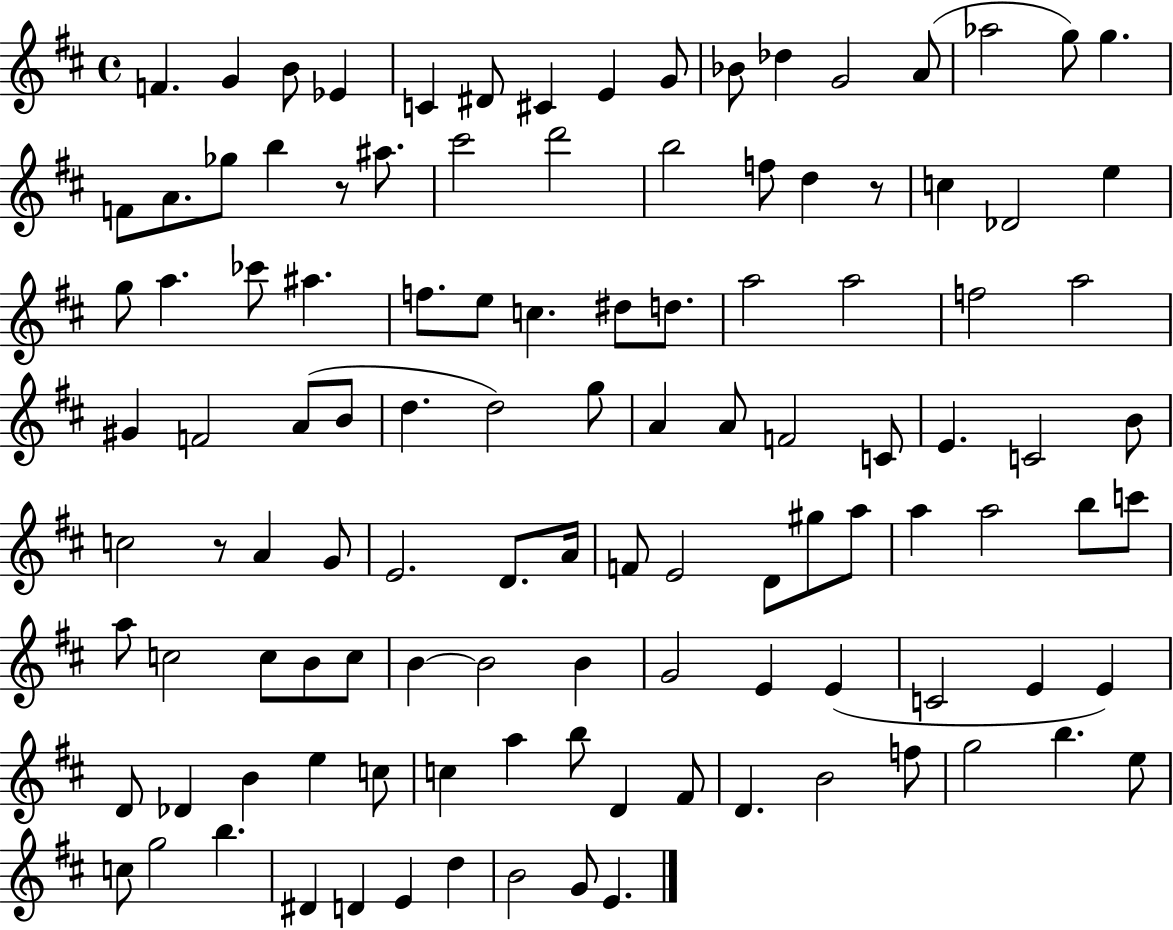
F4/q. G4/q B4/e Eb4/q C4/q D#4/e C#4/q E4/q G4/e Bb4/e Db5/q G4/h A4/e Ab5/h G5/e G5/q. F4/e A4/e. Gb5/e B5/q R/e A#5/e. C#6/h D6/h B5/h F5/e D5/q R/e C5/q Db4/h E5/q G5/e A5/q. Cb6/e A#5/q. F5/e. E5/e C5/q. D#5/e D5/e. A5/h A5/h F5/h A5/h G#4/q F4/h A4/e B4/e D5/q. D5/h G5/e A4/q A4/e F4/h C4/e E4/q. C4/h B4/e C5/h R/e A4/q G4/e E4/h. D4/e. A4/s F4/e E4/h D4/e G#5/e A5/e A5/q A5/h B5/e C6/e A5/e C5/h C5/e B4/e C5/e B4/q B4/h B4/q G4/h E4/q E4/q C4/h E4/q E4/q D4/e Db4/q B4/q E5/q C5/e C5/q A5/q B5/e D4/q F#4/e D4/q. B4/h F5/e G5/h B5/q. E5/e C5/e G5/h B5/q. D#4/q D4/q E4/q D5/q B4/h G4/e E4/q.